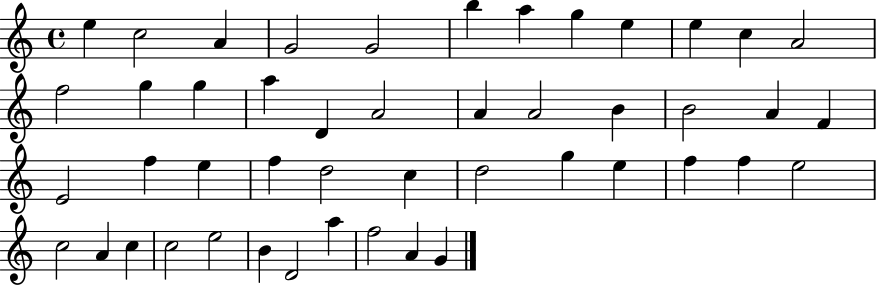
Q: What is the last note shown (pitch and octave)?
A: G4